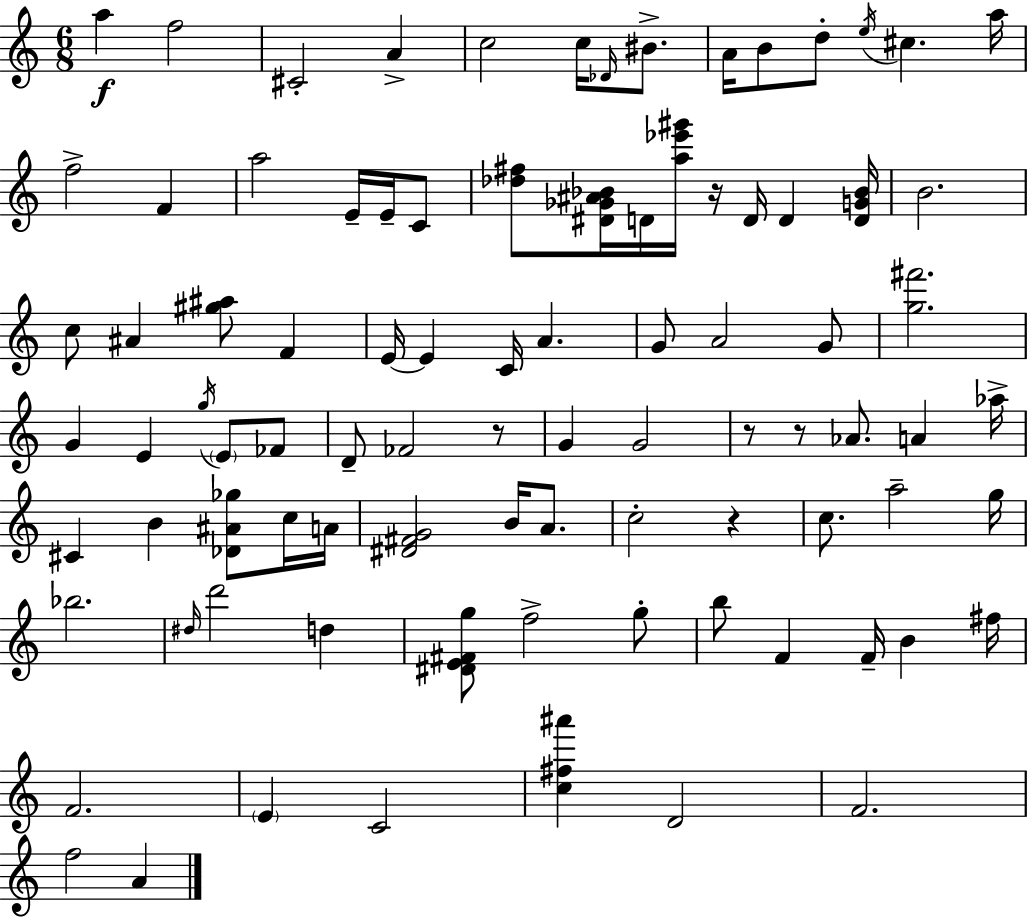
{
  \clef treble
  \numericTimeSignature
  \time 6/8
  \key c \major
  a''4\f f''2 | cis'2-. a'4-> | c''2 c''16 \grace { des'16 } bis'8.-> | a'16 b'8 d''8-. \acciaccatura { e''16 } cis''4. a''16 | \break f''2-> f'4 | a''2 e'16-- e'16-- c'8 | <des'' fis''>8 <dis' ges' ais' bes'>16 d'16 <a'' ees''' gis'''>16 r16 d'16 d'4 <d' g' bes'>16 | b'2. | \break c''8 ais'4 <gis'' ais''>8 f'4 | e'16~ e'4 c'16 a'4. | g'8 a'2 g'8 | <g'' fis'''>2. | \break g'4 e'4 \acciaccatura { g''16 } \parenthesize e'8 fes'8 | d'8-- fes'2 r8 | g'4 g'2 | r8 r8 aes'8. a'4 aes''16-> | \break cis'4 b'4 <des' ais' ges''>8 c''16 a'16 | <dis' fis' g'>2 b'16 a'8. | c''2-. r4 | c''8. a''2-- g''16 | \break bes''2. | \grace { dis''16 } d'''2 d''4 | <dis' e' fis' g''>8 f''2-> g''8-. | b''8 f'4 f'16-- b'4 fis''16 | \break f'2. | \parenthesize e'4 c'2 | <c'' fis'' ais'''>4 d'2 | f'2. | \break f''2 a'4 | \bar "|."
}